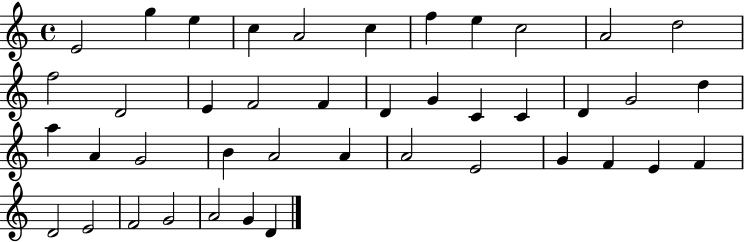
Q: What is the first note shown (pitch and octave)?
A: E4